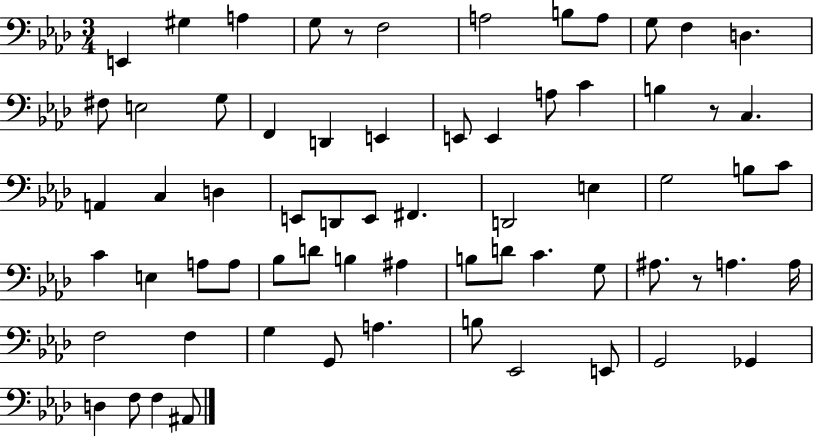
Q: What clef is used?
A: bass